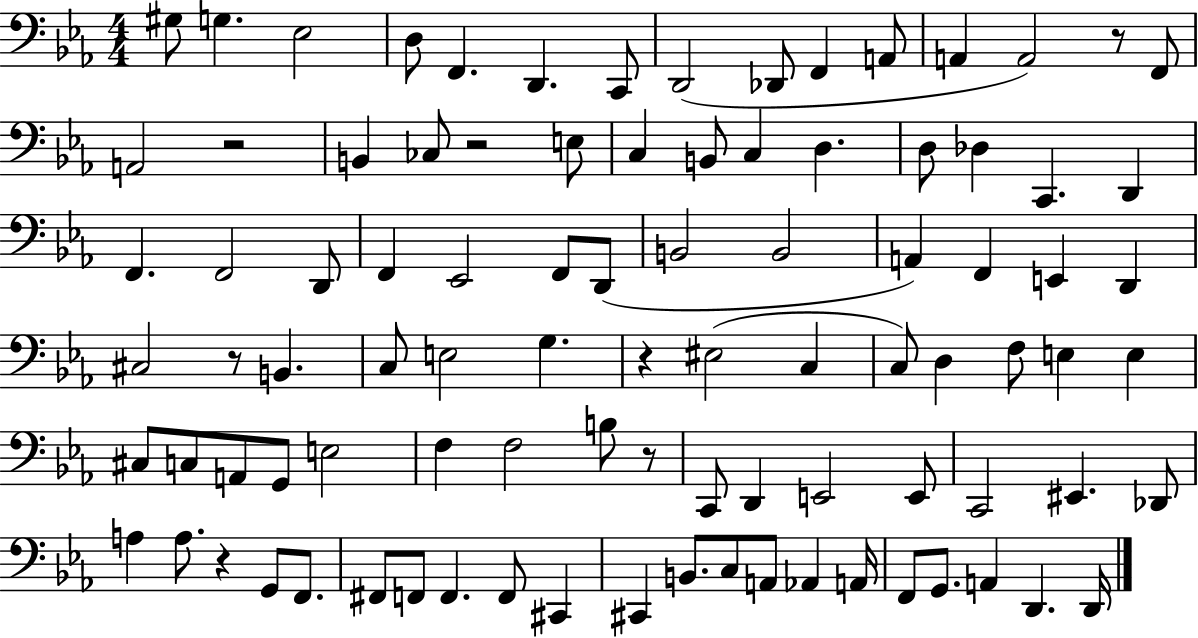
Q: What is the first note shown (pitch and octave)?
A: G#3